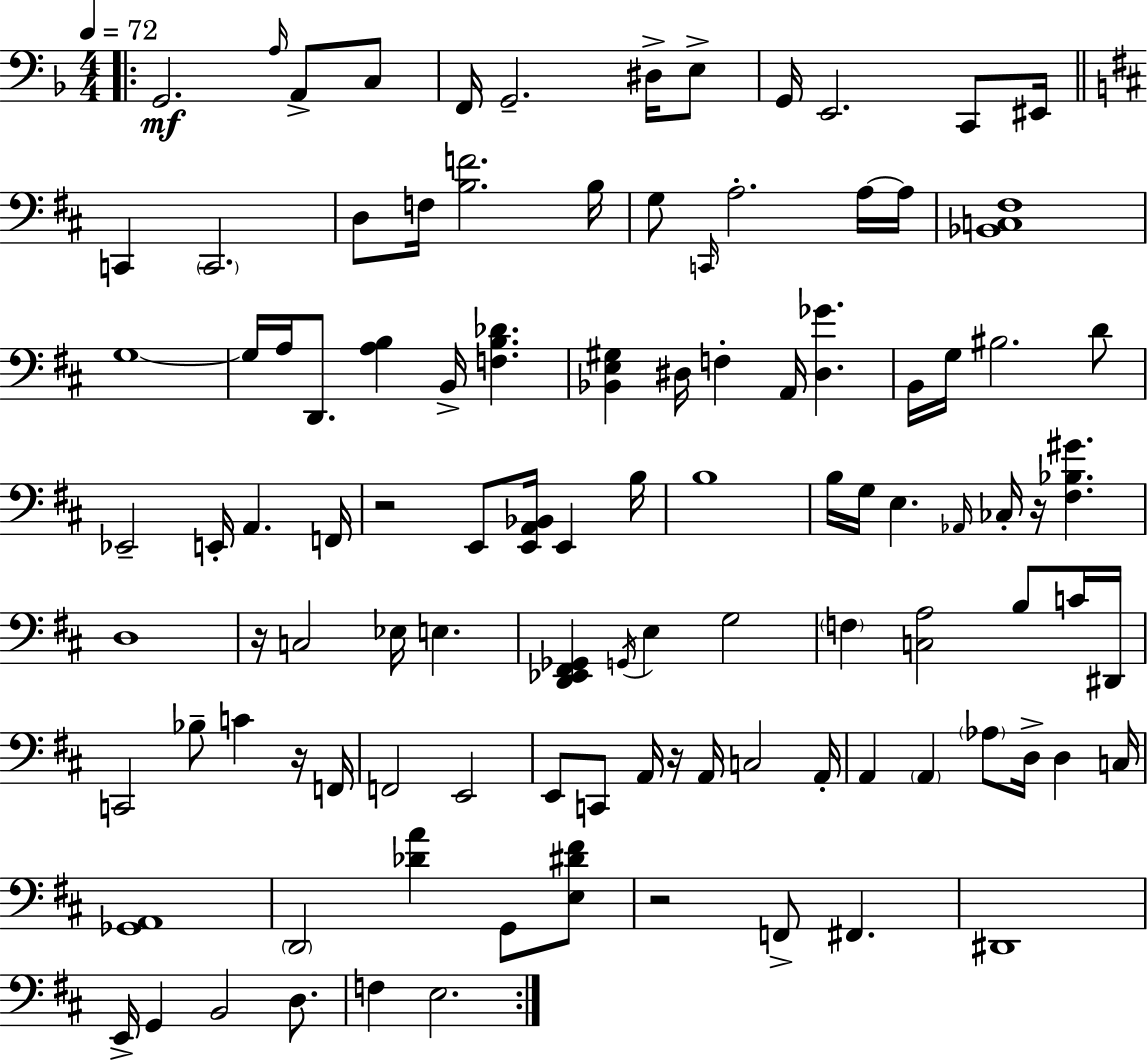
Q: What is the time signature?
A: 4/4